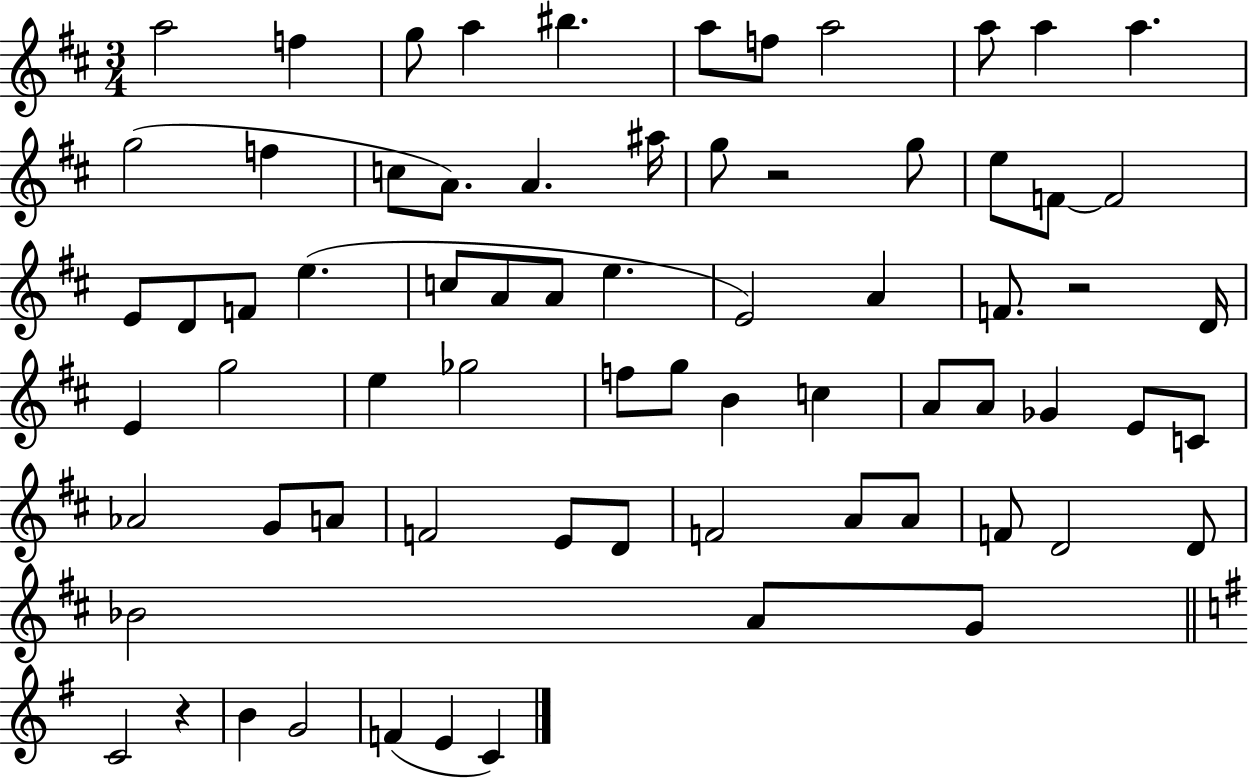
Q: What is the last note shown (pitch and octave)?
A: C4